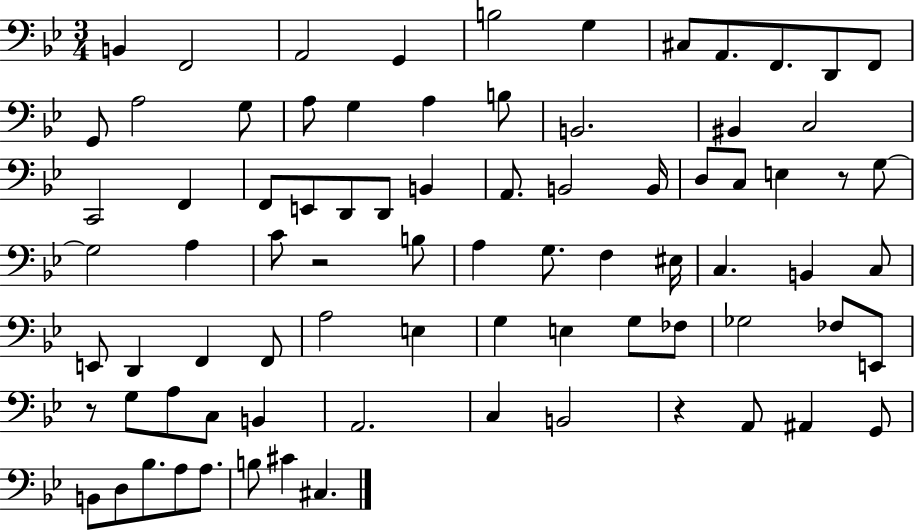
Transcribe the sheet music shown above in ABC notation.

X:1
T:
M:3/4
L:1/8
K:Bb clef=bass
=B,,2 F,,4 | A,,4 G,,2 | =B,4 G,2 | ^C, A,,3/2 F,,3/2 D,, F,, |
G,, A,4 G, | A, G,2 A,2 =B, | =B,,6 | ^B,,2 C,4 |
C,,4 F,,2 | F,, =E,, D,, D,, =B,,2 | A,,3/2 =B,,4 =B,,/2 | D, C, =E,2 z G,- |
G,4 A,2 | C z4 =B, | A,2 G,3/2 F,2 ^E,/2 | C,3 =B,,2 C, |
=E,, D,,2 F,,2 F,, | A,4 =E,2 | G,2 =E,2 G, _F, | _G,4 _F, =E,, |
z G, A, C, =B,,2 | A,,6 | C,2 =B,,4 | z2 A,, ^A,,2 G,, |
=B,, D, _B,3/2 A, A,3/2 | =B, ^C2 ^C,3 |]